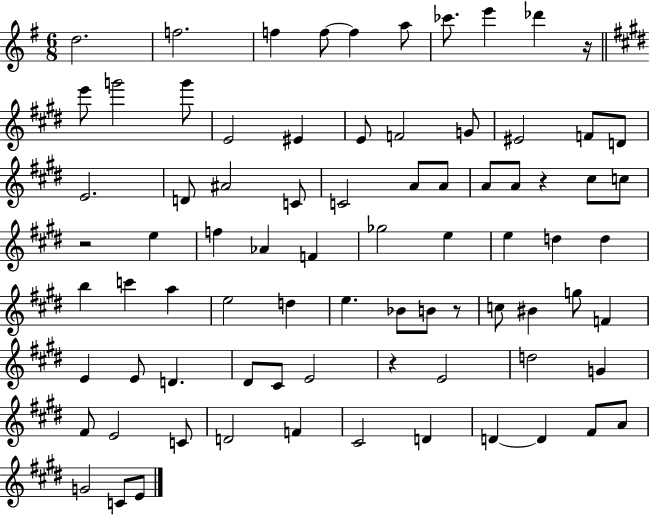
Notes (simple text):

D5/h. F5/h. F5/q F5/e F5/q A5/e Cb6/e. E6/q Db6/q R/s E6/e G6/h G6/e E4/h E#4/q E4/e F4/h G4/e E#4/h F4/e D4/e E4/h. D4/e A#4/h C4/e C4/h A4/e A4/e A4/e A4/e R/q C#5/e C5/e R/h E5/q F5/q Ab4/q F4/q Gb5/h E5/q E5/q D5/q D5/q B5/q C6/q A5/q E5/h D5/q E5/q. Bb4/e B4/e R/e C5/e B#4/q G5/e F4/q E4/q E4/e D4/q. D#4/e C#4/e E4/h R/q E4/h D5/h G4/q F#4/e E4/h C4/e D4/h F4/q C#4/h D4/q D4/q D4/q F#4/e A4/e G4/h C4/e E4/e